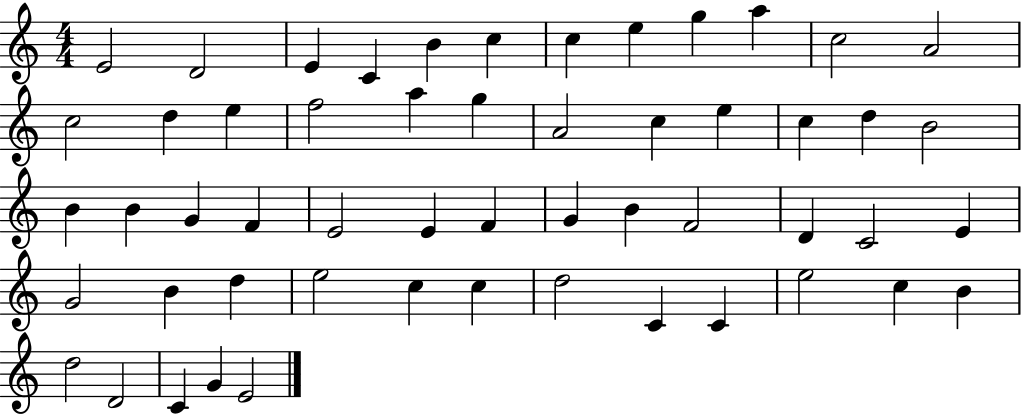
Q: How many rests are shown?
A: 0